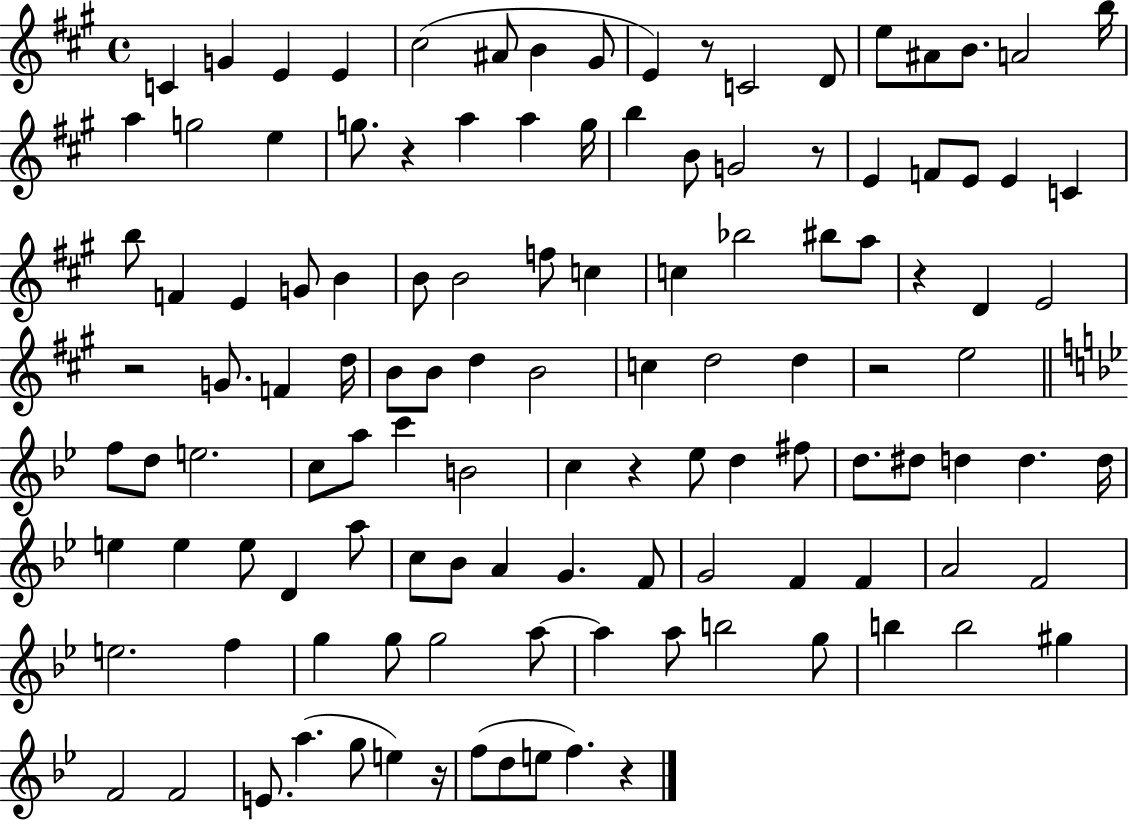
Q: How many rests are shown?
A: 9